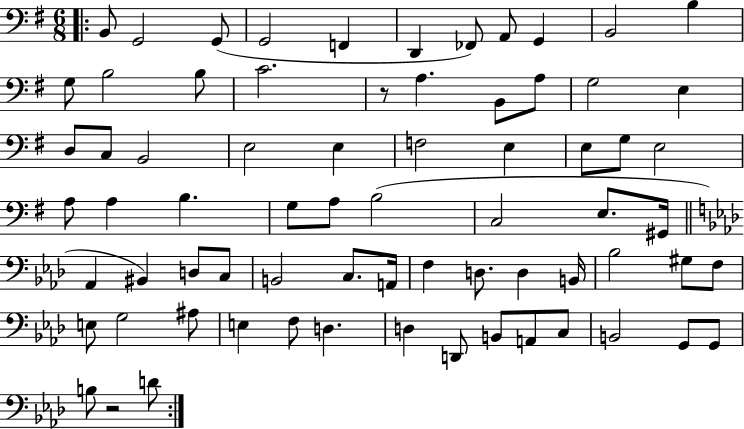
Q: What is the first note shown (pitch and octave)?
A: B2